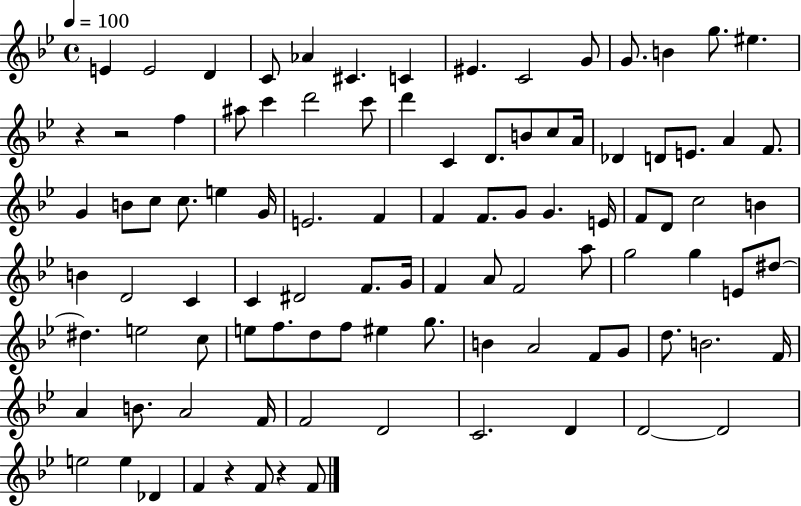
X:1
T:
M:C
L:1/8
Q:1/4=100
K:Bb
=E2 =E4 D2 | C _A2 ^C3 =C2 | ^E3 C4 G | G3/2 =B2 g3/2 ^e3 |
z2 z4 f2 | ^a c'2 d'4 c' | d'2 C2 D3/2 =B c A/2 | _D2 =D =E3/2 A2 F3/2 |
G2 =B c c3/2 =e2 G/2 | =E6 F2 | F2 F3/2 G G3 =E/2 | F D c4 =B2 |
=B2 D4 C2 | C2 ^D4 F3/2 G/2 | F2 A F4 a | g4 g2 =E ^d- |
^d3 =e4 c | =e f3/2 d f ^e2 g3/2 | =B2 A4 F G | d3/2 =B6 F/2 |
A2 =B3/2 A4 F/2 | F4 D4 | C6 D2 | D4- D4 |
=e4 =e2 _D2 | F2 z2 F z2 F |]